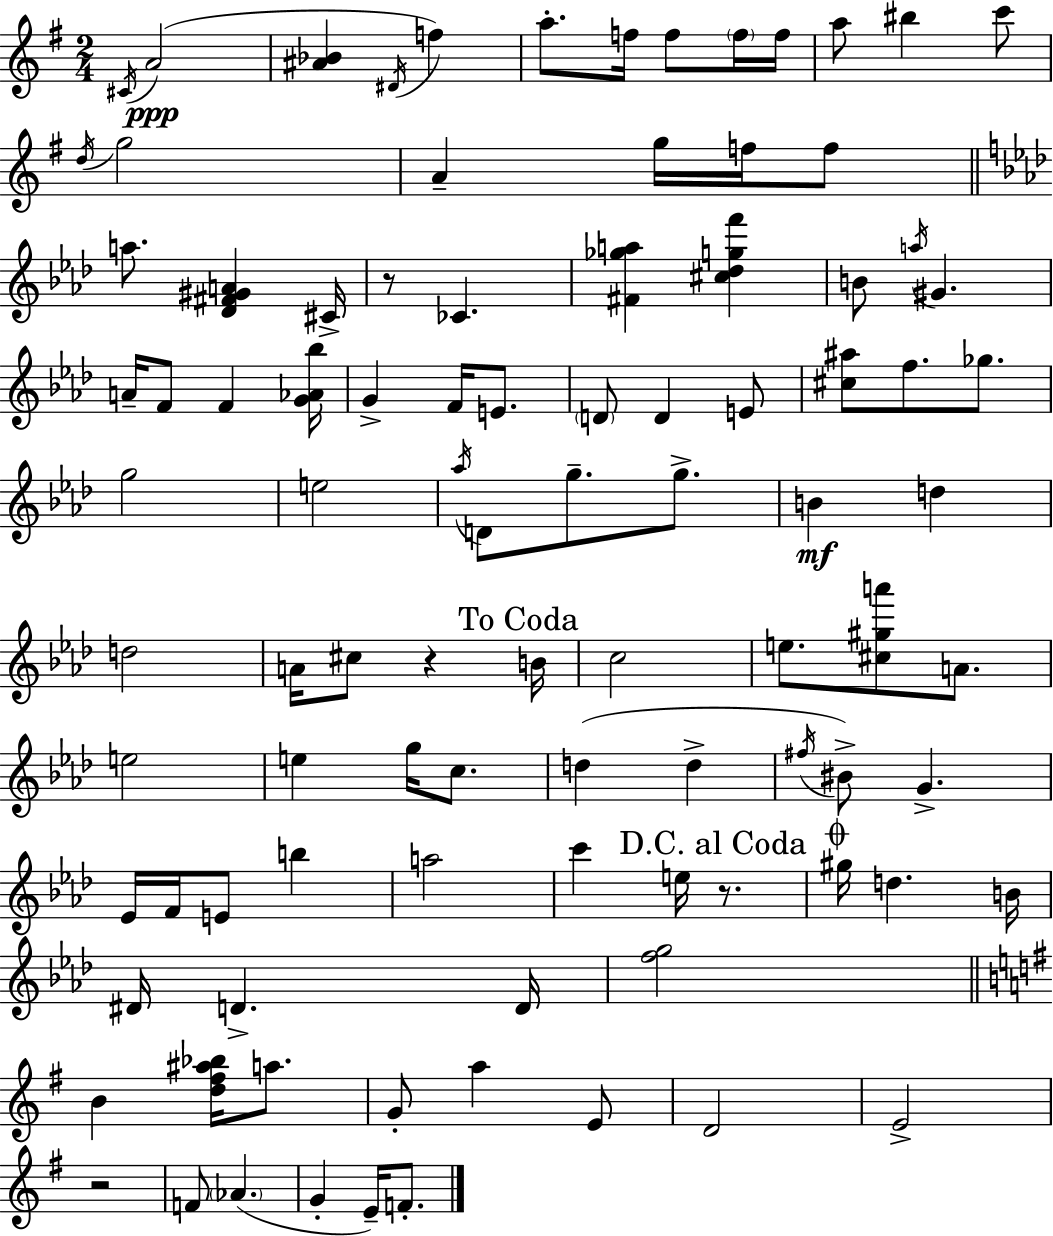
{C#4/s} A4/h [A#4,Bb4]/q {D#4/s} F5/q A5/e. F5/s F5/e F5/s F5/s A5/e B#5/q C6/e {D5/s} G5/h A4/q G5/s F5/s F5/e A5/e. [Db4,F#4,G#4,A4]/q C#4/s R/e Cb4/q. [F#4,Gb5,A5]/q [C#5,Db5,G5,F6]/q B4/e {A5/s} G#4/q. A4/s F4/e F4/q [G4,Ab4,Bb5]/s G4/q F4/s E4/e. D4/e D4/q E4/e [C#5,A#5]/e F5/e. Gb5/e. G5/h E5/h {Ab5/s} D4/e G5/e. G5/e. B4/q D5/q D5/h A4/s C#5/e R/q B4/s C5/h E5/e. [C#5,G#5,A6]/e A4/e. E5/h E5/q G5/s C5/e. D5/q D5/q {F#5/s} B#4/e G4/q. Eb4/s F4/s E4/e B5/q A5/h C6/q E5/s R/e. G#5/s D5/q. B4/s D#4/s D4/q. D4/s [F5,G5]/h B4/q [D5,F#5,A#5,Bb5]/s A5/e. G4/e A5/q E4/e D4/h E4/h R/h F4/e Ab4/q. G4/q E4/s F4/e.